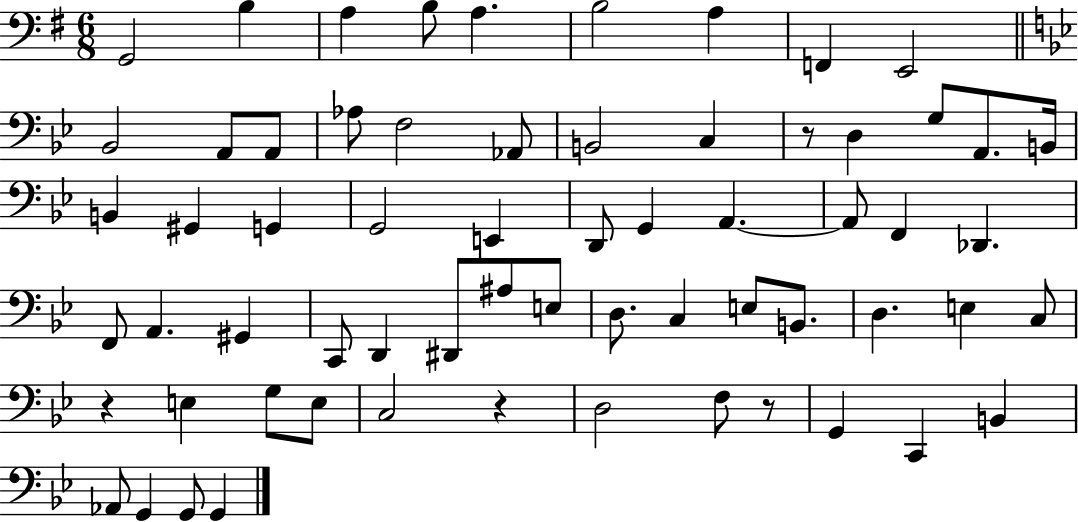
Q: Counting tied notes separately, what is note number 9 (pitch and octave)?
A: E2